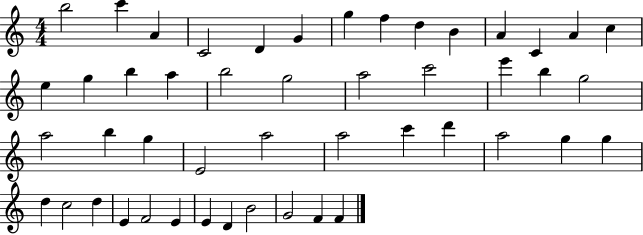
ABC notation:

X:1
T:
M:4/4
L:1/8
K:C
b4 c'2 A2 | C4 D2 G2 | g2 f2 d2 B2 | A2 C2 A2 c2 |
e2 g2 b2 a2 | b4 g4 | a4 c'4 | e'2 b2 g4 |
a4 b2 g2 | E4 a4 | a4 c'2 d'2 | a4 g2 g2 |
d2 c4 d2 | E2 F4 E2 | E2 D2 B4 | G4 F2 F2 |]